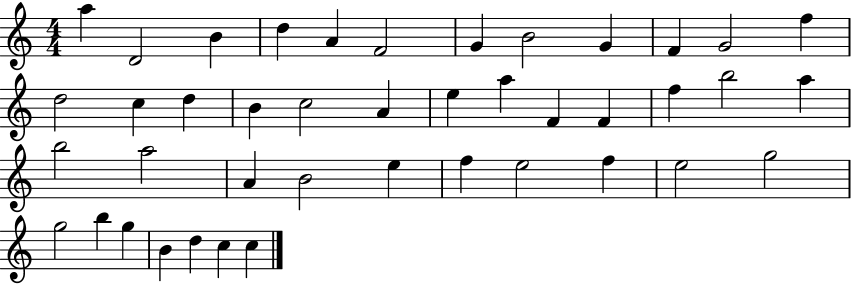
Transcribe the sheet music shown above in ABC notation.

X:1
T:
M:4/4
L:1/8
K:C
a2 D4 B2 | d2 A2 F4 | G2 B4 G2 | F2 G4 f2 |
d4 c2 d2 | B2 c4 A2 | e2 a2 F2 F2 | f2 b4 a2 |
b4 a4 | A2 B4 e2 | f2 e4 f2 | e4 g4 |
g4 b2 g2 | B2 d2 c2 c2 |]